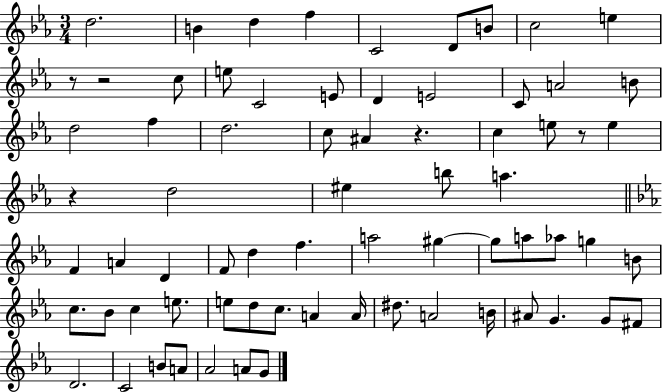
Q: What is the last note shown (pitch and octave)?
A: G4